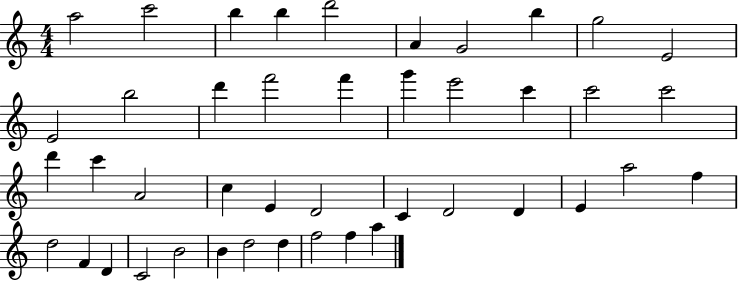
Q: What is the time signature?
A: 4/4